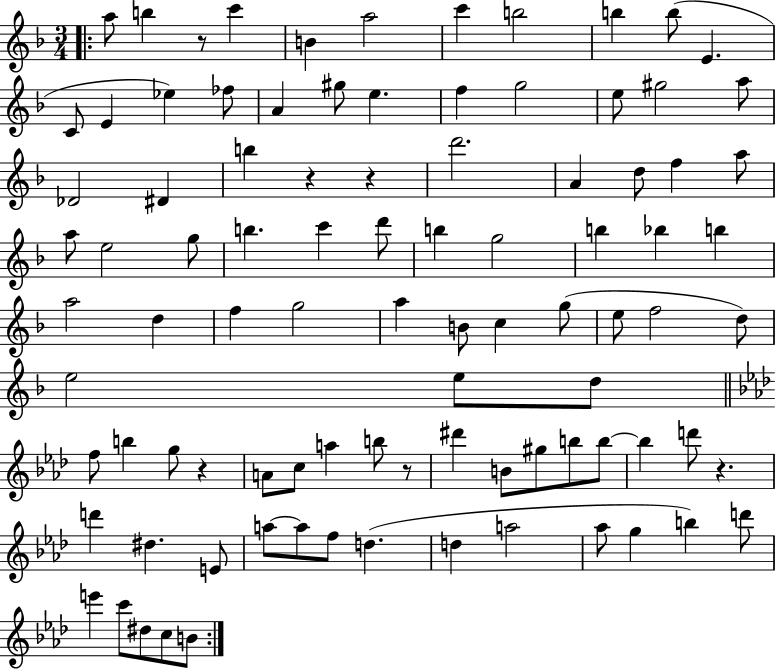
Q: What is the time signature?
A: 3/4